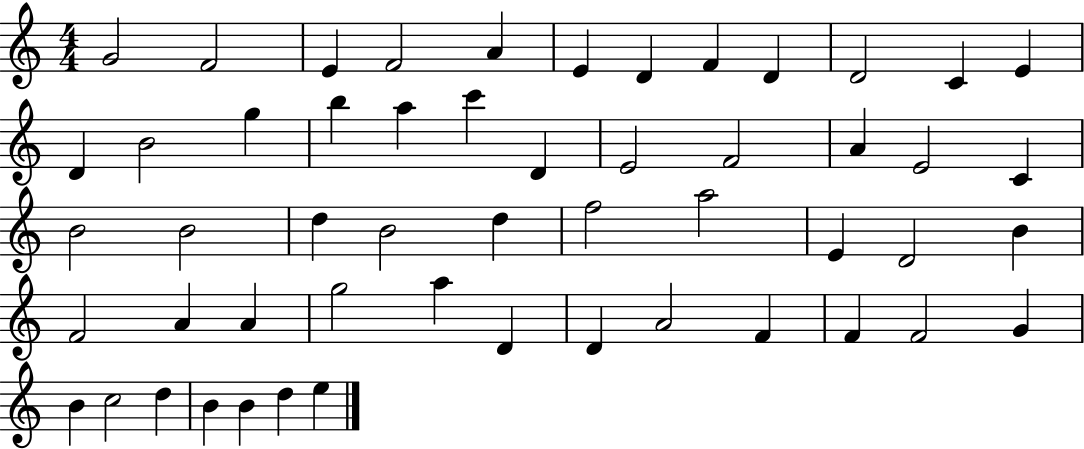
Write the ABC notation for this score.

X:1
T:
M:4/4
L:1/8
K:C
G4 F4 | E2 F4 A2 | E2 D2 F2 D2 | D4 C2 E2 |
D2 B4 g2 | b2 a2 c'2 D2 | E4 F4 | A2 E4 C2 |
B4 B4 | d2 B4 d2 | f4 a4 | E2 D4 B2 |
F4 A2 A2 | g4 a2 D2 | D2 A4 F2 | F2 F4 G2 |
B2 c4 d2 | B2 B2 d2 e2 |]